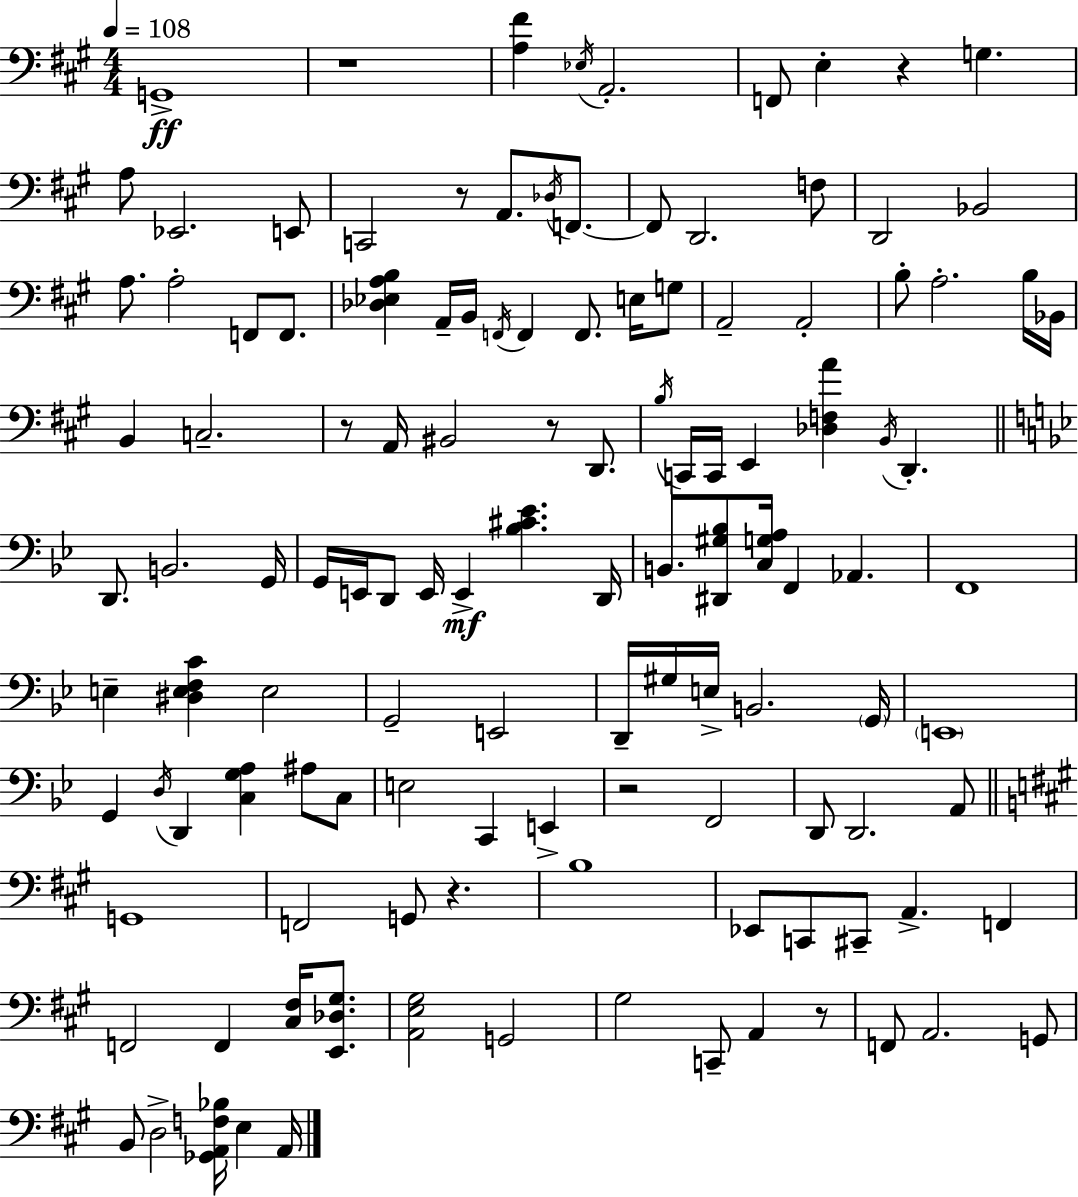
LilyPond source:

{
  \clef bass
  \numericTimeSignature
  \time 4/4
  \key a \major
  \tempo 4 = 108
  g,1->\ff | r1 | <a fis'>4 \acciaccatura { ees16 } a,2.-. | f,8 e4-. r4 g4. | \break a8 ees,2. e,8 | c,2 r8 a,8. \acciaccatura { des16 } f,8.~ | f,8 d,2. f8 | d,2 bes,2 | \break a8. a2-. f,8 f,8. | <des ees a b>4 a,16-- b,16 \acciaccatura { f,16 } f,4 f,8. e16 g8 | a,2-- a,2-. | b8-. a2.-. b16 bes,16 | \break b,4 c2.-- | r8 a,16 bis,2 r8 d,8. | \acciaccatura { b16 } c,16 c,16 e,4 <des f a'>4 \acciaccatura { b,16 } d,4.-. | \bar "||" \break \key g \minor d,8. b,2. g,16 | g,16 e,16 d,8 e,16 e,4->\mf <bes cis' ees'>4. d,16 | b,8. <dis, gis bes>8 <c g a>16 f,4 aes,4. | f,1 | \break e4-- <dis e f c'>4 e2 | g,2-- e,2 | d,16-- gis16 e16-> b,2. \parenthesize g,16 | \parenthesize e,1 | \break g,4 \acciaccatura { d16 } d,4 <c g a>4 ais8 c8 | e2 c,4 e,4-> | r2 f,2 | d,8 d,2. a,8 | \break \bar "||" \break \key a \major g,1 | f,2 g,8 r4. | b1 | ees,8 c,8 cis,8-- a,4.-> f,4 | \break f,2 f,4 <cis fis>16 <e, des gis>8. | <a, e gis>2 g,2 | gis2 c,8-- a,4 r8 | f,8 a,2. g,8 | \break b,8 d2-> <ges, a, f bes>16 e4 a,16 | \bar "|."
}